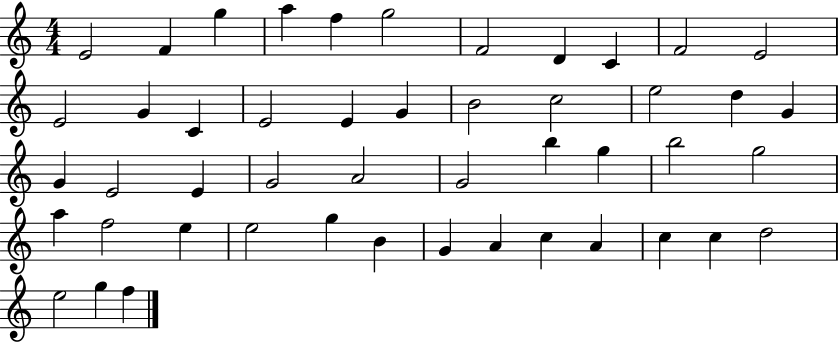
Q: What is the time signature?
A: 4/4